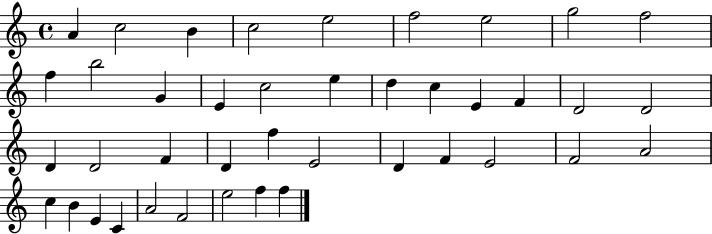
{
  \clef treble
  \time 4/4
  \defaultTimeSignature
  \key c \major
  a'4 c''2 b'4 | c''2 e''2 | f''2 e''2 | g''2 f''2 | \break f''4 b''2 g'4 | e'4 c''2 e''4 | d''4 c''4 e'4 f'4 | d'2 d'2 | \break d'4 d'2 f'4 | d'4 f''4 e'2 | d'4 f'4 e'2 | f'2 a'2 | \break c''4 b'4 e'4 c'4 | a'2 f'2 | e''2 f''4 f''4 | \bar "|."
}